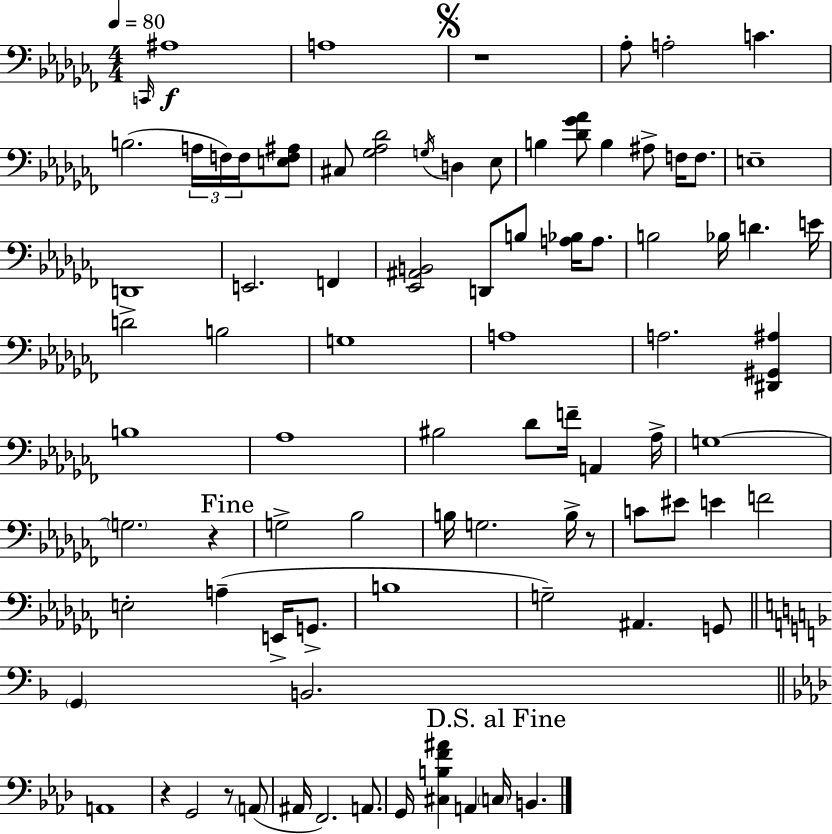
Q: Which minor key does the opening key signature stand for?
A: Ab minor